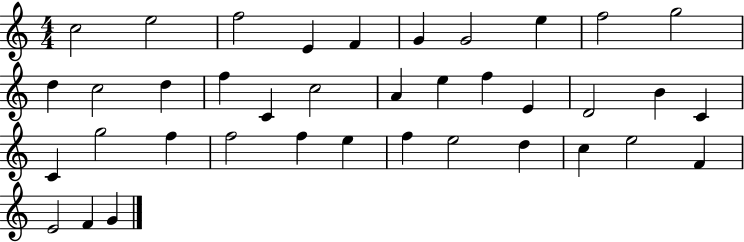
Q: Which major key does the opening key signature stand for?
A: C major